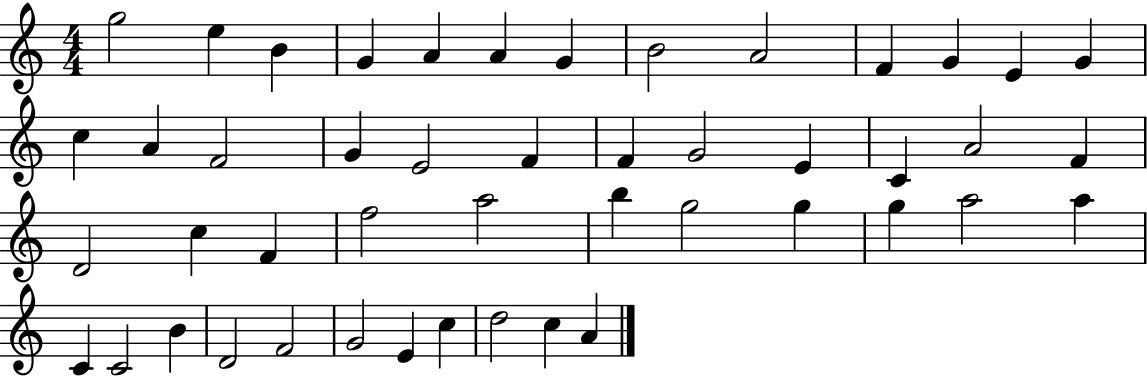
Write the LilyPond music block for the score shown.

{
  \clef treble
  \numericTimeSignature
  \time 4/4
  \key c \major
  g''2 e''4 b'4 | g'4 a'4 a'4 g'4 | b'2 a'2 | f'4 g'4 e'4 g'4 | \break c''4 a'4 f'2 | g'4 e'2 f'4 | f'4 g'2 e'4 | c'4 a'2 f'4 | \break d'2 c''4 f'4 | f''2 a''2 | b''4 g''2 g''4 | g''4 a''2 a''4 | \break c'4 c'2 b'4 | d'2 f'2 | g'2 e'4 c''4 | d''2 c''4 a'4 | \break \bar "|."
}